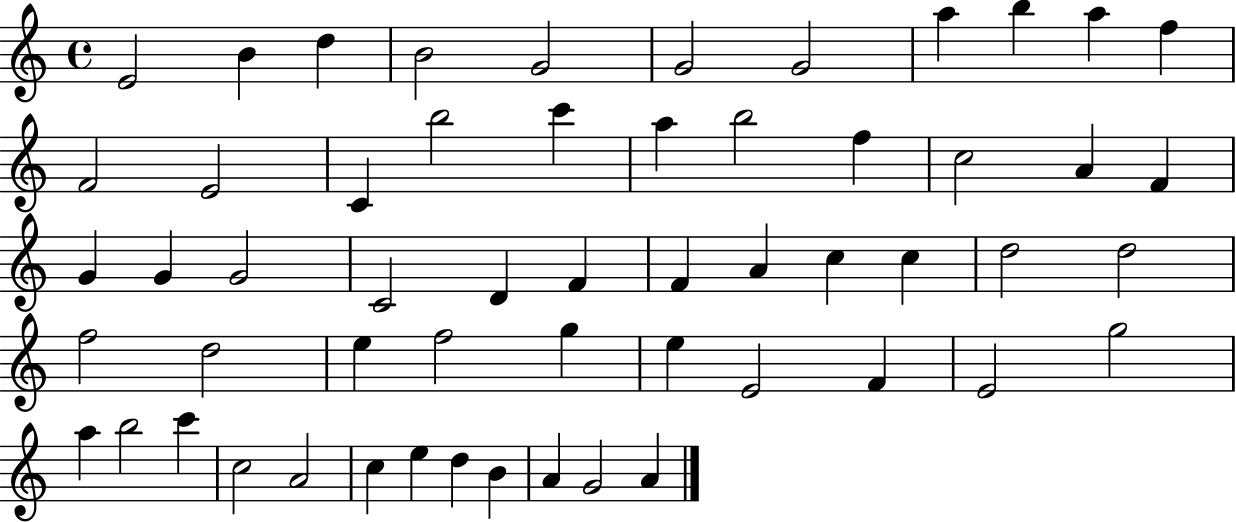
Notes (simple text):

E4/h B4/q D5/q B4/h G4/h G4/h G4/h A5/q B5/q A5/q F5/q F4/h E4/h C4/q B5/h C6/q A5/q B5/h F5/q C5/h A4/q F4/q G4/q G4/q G4/h C4/h D4/q F4/q F4/q A4/q C5/q C5/q D5/h D5/h F5/h D5/h E5/q F5/h G5/q E5/q E4/h F4/q E4/h G5/h A5/q B5/h C6/q C5/h A4/h C5/q E5/q D5/q B4/q A4/q G4/h A4/q